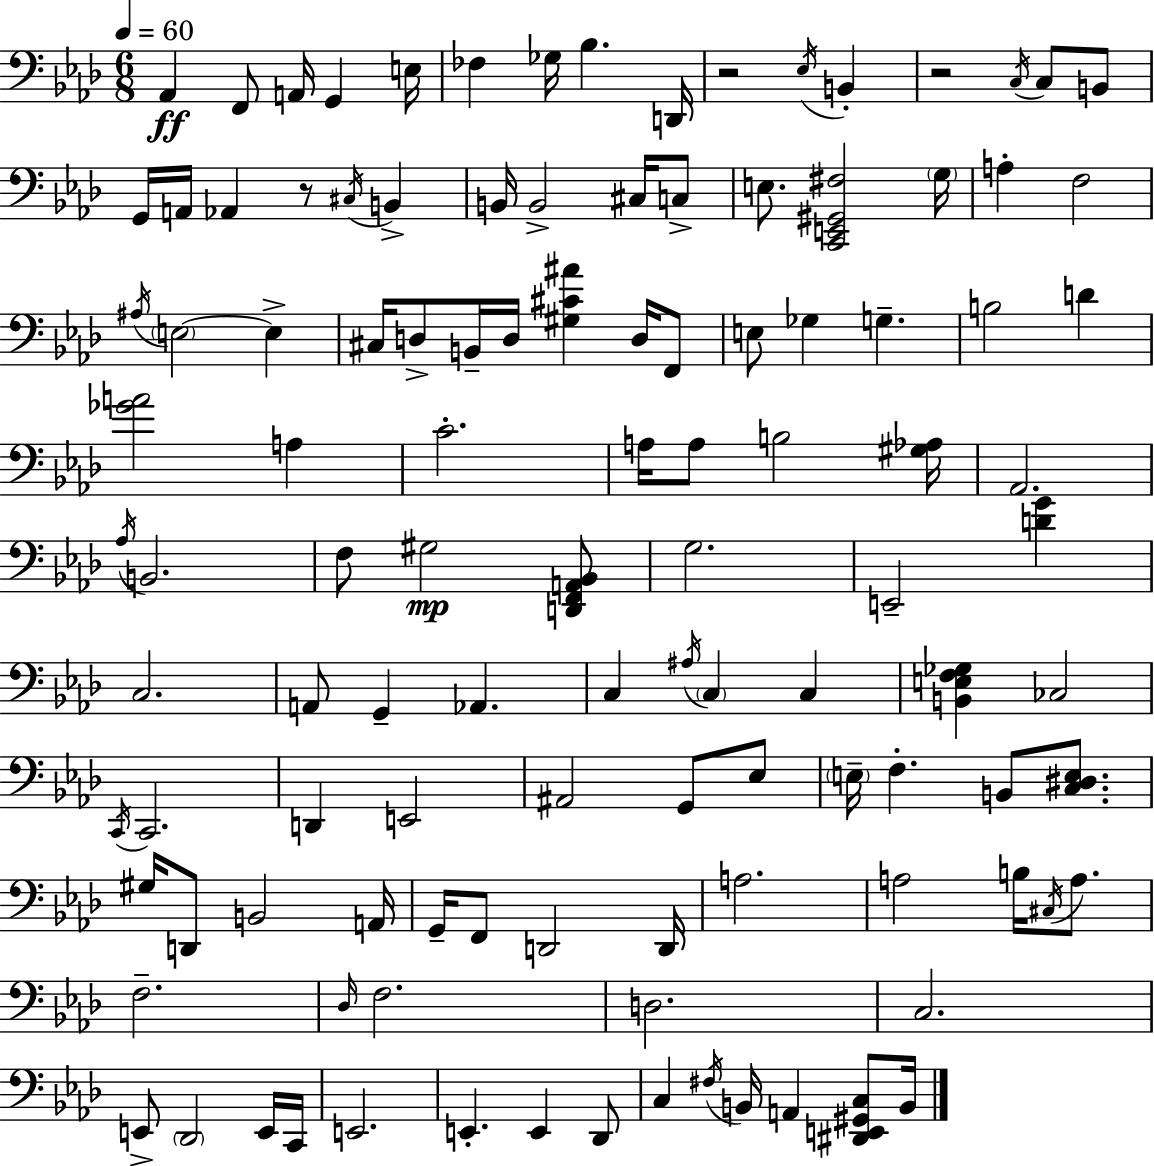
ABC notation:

X:1
T:
M:6/8
L:1/8
Q:1/4=60
K:Fm clef=bass
!ff!A,,2 F,, =A,,/2 G,,2 =E,/2 | _F,2 _G,/2 B,3 =D,,/2 | z4 {/E,/2} .=B,,2 | z4 {/C,/2} C, =B,, |
G,,/2 =A,,/2 _A,,2 z {/^C,/2} !accent!=B,,2 | =B,,/2 !accent!=B,,4 ^C,/2 !accent!=C, | =E,3/2 [C,,=E,,^G,,^F,]4 =G,/2 | .=A,2 F,4 |
{/^A,/2} =E,4- !accent!=E,2 | ^C,/2 !accent!=D, !tenuto!=B,,/2 =D,/2 [^G,^C^A]2 =D,/2 F,, | =E, _G,2 !tenuto!=G,3 | =B,4 =D2 |
[_G=A]4 =A,2 | .C6 | =A,/2 =A, =B,4 [^G,_A,]/2 | A,,6 |
{/A,/2} =B,,6 | F, !mp!^G,4 [=D,,F,,=A,,B,,] | G,6 | !tenuto!=E,,4 [=DG]2 |
C,6 | =A,, !tenuto!G,,2 _A,,3 | C,2 {/^A,/2} C,2 C,2 | [=B,,=E,F,_G,]2 _C,4 |
{/C,,/2} C,,6 | =D,,2 =E,,4 | ^A,,4 G,, E, | !tenuto!=E,/2 .F,3 =B,, [C,^D,=E,]3/2 |
^G,/2 =D,, =B,,4 =A,,/2 | !tenuto!G,,/2 F,, =D,,4 =D,,/2 | =A,6 | =A,4 =B,/2 {/^C,/2} =A,3/2 |
!tenuto!F,6 | {D,/2} F,6 | =D,6 | C,6 |
!accent!=E,, D,,4 =E,,/2 C,,/2 | =E,,6 | .=E,,3 =E,,2 D,, | C,2 {/^F,/2} =B,,/2 =A,,2 [^D,,=E,,^G,,C,] =B,,/2 |]